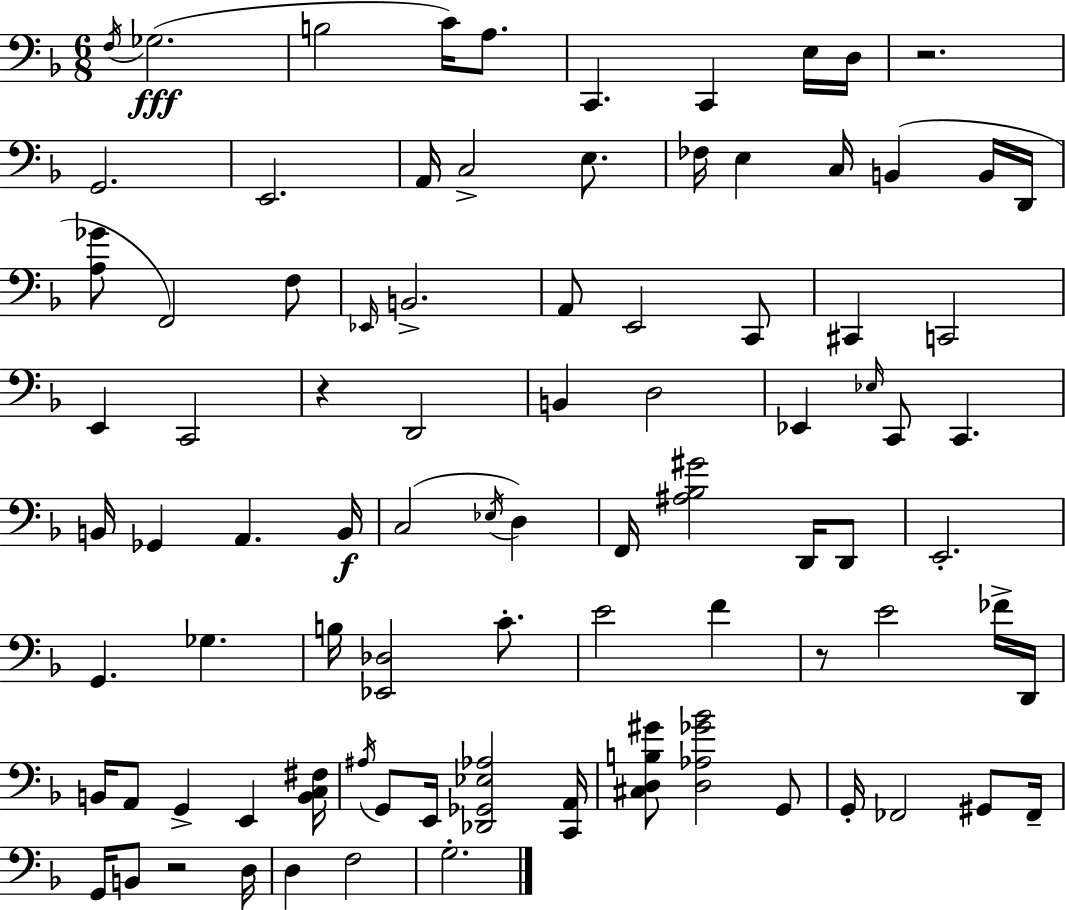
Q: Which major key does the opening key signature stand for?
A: F major